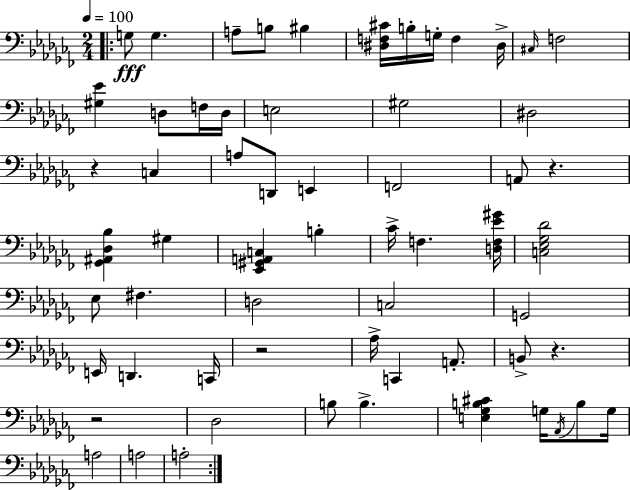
{
  \clef bass
  \numericTimeSignature
  \time 2/4
  \key aes \minor
  \tempo 4 = 100
  \repeat volta 2 { \bar ".|:" g8\fff g4. | a8-- b8 bis4 | <dis f cis'>16 b16-. g16-. f4 dis16-> | \grace { cis16 } f2 | \break <gis ees'>4 d8 f16 d16 | e2 | gis2 | dis2 | \break r4 c4 | a8 d,8 e,4 | f,2 | a,8 r4. | \break <ges, ais, des bes>4 gis4 | <ees, gis, a, c>4 b4-. | ces'16-> f4. <d f ees' gis'>16 | <c ees ges des'>2 | \break ees8 fis4. | d2 | c2 | g,2 | \break e,16 d,4. c,16 | r2 | aes16-> c,4 a,8.-. | b,8-> r4. | \break r2 | des2 | b8 b4.-> | <e ges b cis'>4 g16 \acciaccatura { aes,16 } b8 g16 | \break a2 | a2 | a2-. | }
}